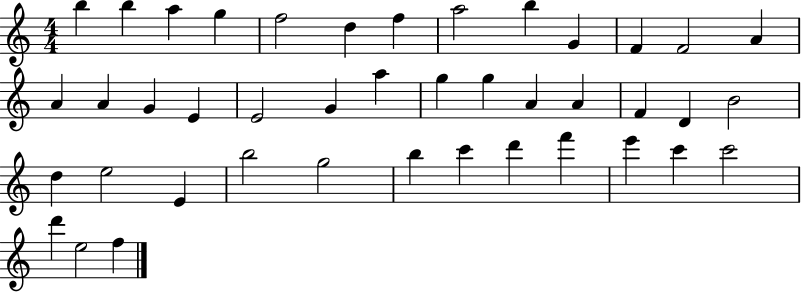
X:1
T:
M:4/4
L:1/8
K:C
b2 b2 a2 g2 | f4 d2 f2 | a4 b2 G2 | F2 F4 A2 |
A2 A2 G2 E2 | E4 G2 a2 | g2 g2 A2 A2 | F2 D2 B4 |
d2 e4 E2 | b4 g4 | b2 c'2 d'2 f'2 | e'2 c'2 c'4 |
d'2 e4 f2 |]